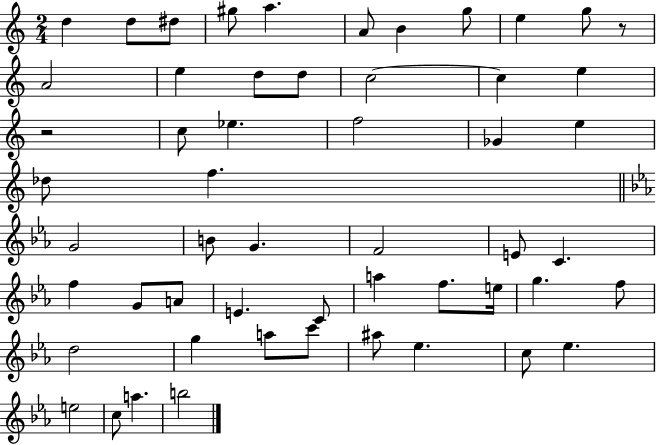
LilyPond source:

{
  \clef treble
  \numericTimeSignature
  \time 2/4
  \key c \major
  d''4 d''8 dis''8 | gis''8 a''4. | a'8 b'4 g''8 | e''4 g''8 r8 | \break a'2 | e''4 d''8 d''8 | c''2~ | c''4 e''4 | \break r2 | c''8 ees''4. | f''2 | ges'4 e''4 | \break des''8 f''4. | \bar "||" \break \key ees \major g'2 | b'8 g'4. | f'2 | e'8 c'4. | \break f''4 g'8 a'8 | e'4. c'8 | a''4 f''8. e''16 | g''4. f''8 | \break d''2 | g''4 a''8 c'''8 | ais''8 ees''4. | c''8 ees''4. | \break e''2 | c''8 a''4. | b''2 | \bar "|."
}